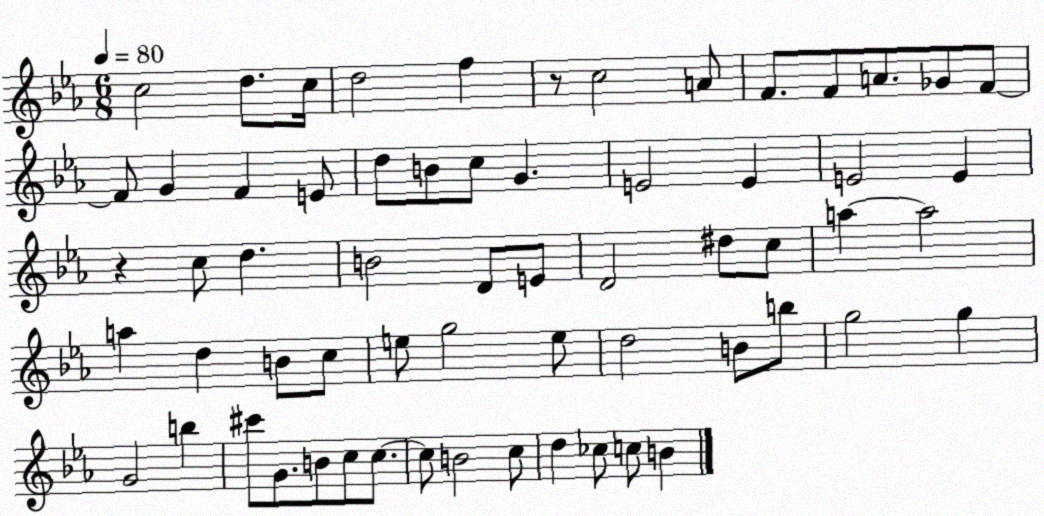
X:1
T:
M:6/8
L:1/8
Q:1/4=80
K:Eb
c4 d3/2 c/2 | d4 f2 | z c4 =A | F3/2 F =A3/2 _G F- |
F G2 F2 =E | d =B c G3 | =E4 =E2 | =E4 =E2 |
z2 c d3 | =B4 D =E | D4 ^d c | =a2- =a4 |
=a2 d2 =B c | =e g4 =e | d4 =B =b | g4 g2 |
G4 =b2 | ^c' G3/2 =B =c =c3/2- | c =B4 c | d2 _c =c =B2 |]